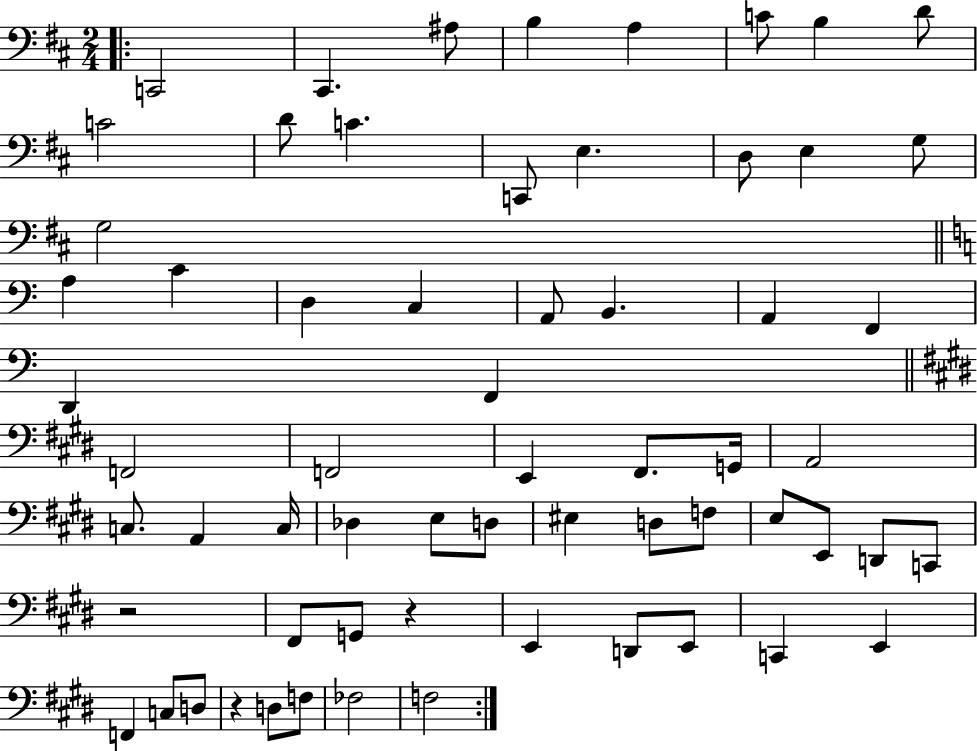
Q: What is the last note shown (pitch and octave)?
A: F3